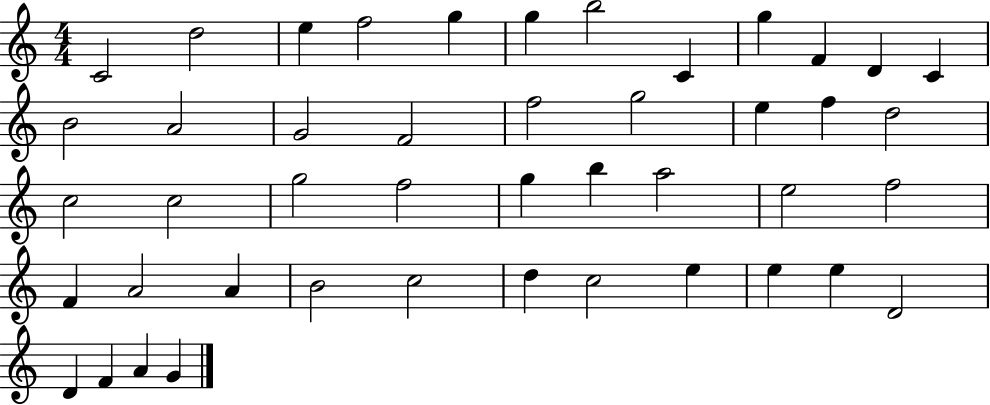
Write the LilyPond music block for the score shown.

{
  \clef treble
  \numericTimeSignature
  \time 4/4
  \key c \major
  c'2 d''2 | e''4 f''2 g''4 | g''4 b''2 c'4 | g''4 f'4 d'4 c'4 | \break b'2 a'2 | g'2 f'2 | f''2 g''2 | e''4 f''4 d''2 | \break c''2 c''2 | g''2 f''2 | g''4 b''4 a''2 | e''2 f''2 | \break f'4 a'2 a'4 | b'2 c''2 | d''4 c''2 e''4 | e''4 e''4 d'2 | \break d'4 f'4 a'4 g'4 | \bar "|."
}